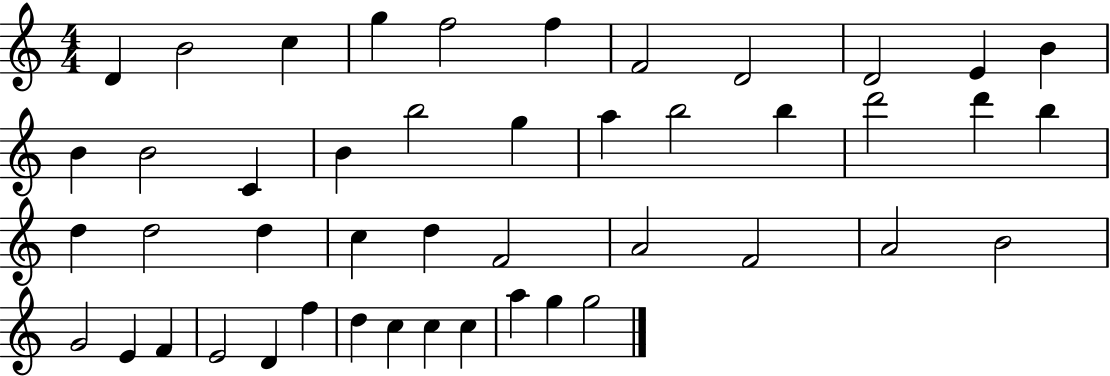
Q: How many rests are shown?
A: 0